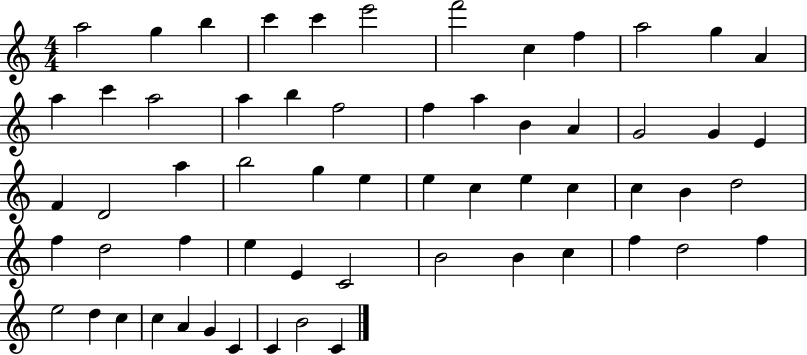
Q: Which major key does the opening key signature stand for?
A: C major